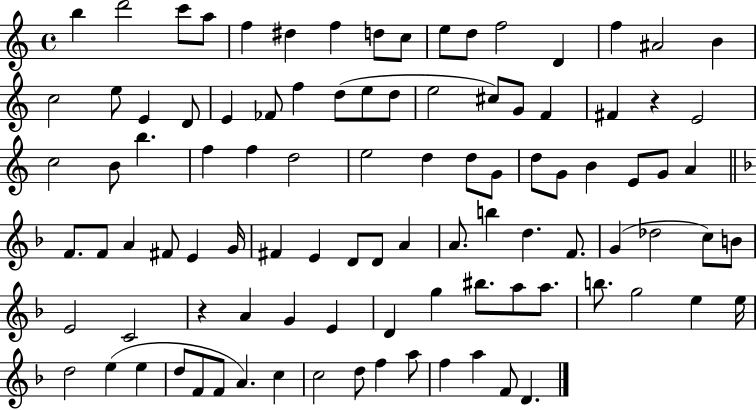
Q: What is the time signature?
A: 4/4